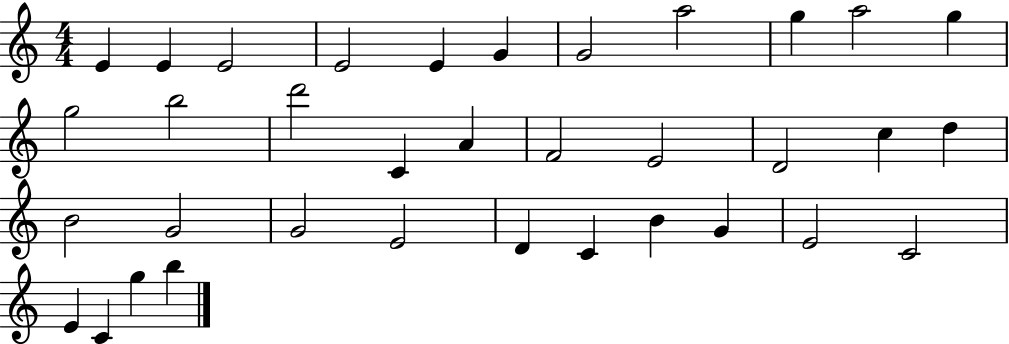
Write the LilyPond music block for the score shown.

{
  \clef treble
  \numericTimeSignature
  \time 4/4
  \key c \major
  e'4 e'4 e'2 | e'2 e'4 g'4 | g'2 a''2 | g''4 a''2 g''4 | \break g''2 b''2 | d'''2 c'4 a'4 | f'2 e'2 | d'2 c''4 d''4 | \break b'2 g'2 | g'2 e'2 | d'4 c'4 b'4 g'4 | e'2 c'2 | \break e'4 c'4 g''4 b''4 | \bar "|."
}